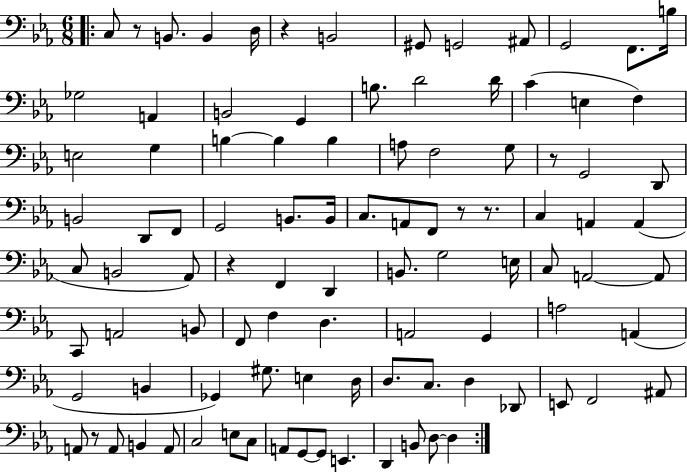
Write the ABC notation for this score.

X:1
T:
M:6/8
L:1/8
K:Eb clef=bass
|: C, z =B,,3/2 =B,,2 D,/2 | z2 =B,,4 | ^G,, =G,,4 ^A,, | G,,4 F,,3/2 =B,/2 |
_G,4 =A,,2 | =B,,4 G,,2 | =B,3/2 D4 D/2 | (C2 =E,2 F,2) |
=E,4 G,2 | =B,2- =B,2 =B,2 | =A, F,4 G, | z G,,4 D,, |
=B,,4 D,, F,, | G,,4 =B,,3/2 =B,,/2 | C,3/2 =A,, F,, z z3/2 | C,2 =A,,2 (=A,,2 |
C, =B,,4 A,,) | z2 F,,2 D,,2 | =B,,3/2 G,4 =E,/2 | C, =A,,4- =A,, |
C,, =A,,4 =B,, | F,, F,2 D,3 | =A,,4 G,,2 | =A,4 (=A,,2 |
G,,4 =B,,2 | _G,,2) ^G,3/2 =E,2 D,/2 | D,3/2 C,3/2 D,2 _D,, | =E,, F,,4 ^A,, |
=A,, z =A,, =B,,2 =A,, | C,4 =E, C, | =A,, G,,- G,, =E,,3 | D,,2 =B,, D,- D,2 :|